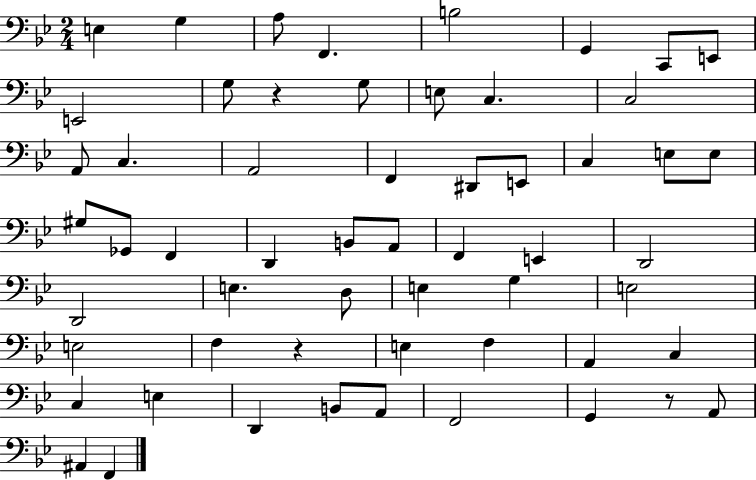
{
  \clef bass
  \numericTimeSignature
  \time 2/4
  \key bes \major
  e4 g4 | a8 f,4. | b2 | g,4 c,8 e,8 | \break e,2 | g8 r4 g8 | e8 c4. | c2 | \break a,8 c4. | a,2 | f,4 dis,8 e,8 | c4 e8 e8 | \break gis8 ges,8 f,4 | d,4 b,8 a,8 | f,4 e,4 | d,2 | \break d,2 | e4. d8 | e4 g4 | e2 | \break e2 | f4 r4 | e4 f4 | a,4 c4 | \break c4 e4 | d,4 b,8 a,8 | f,2 | g,4 r8 a,8 | \break ais,4 f,4 | \bar "|."
}